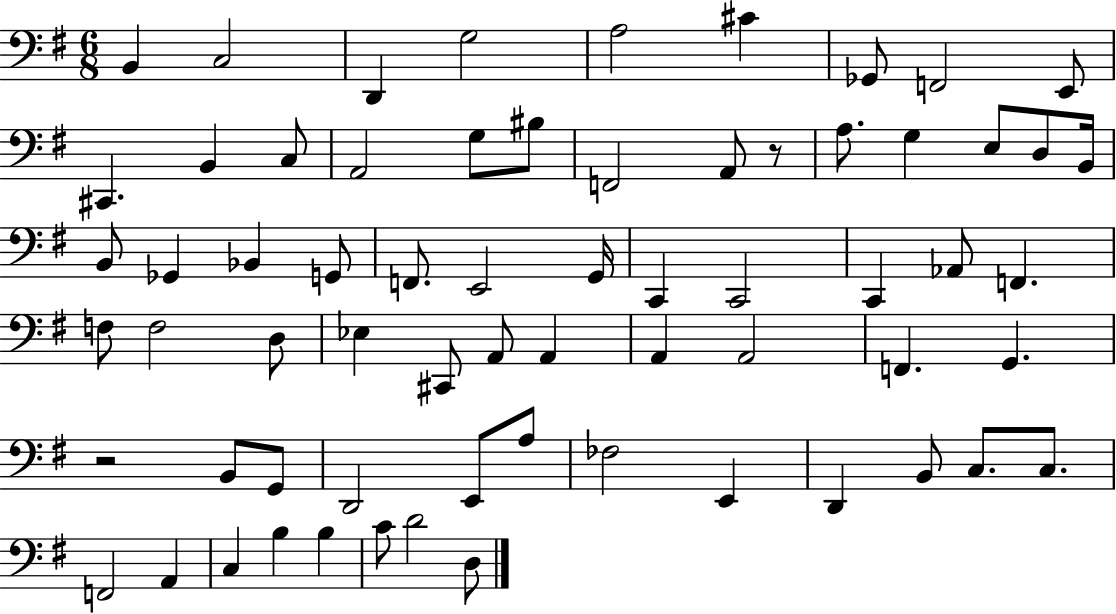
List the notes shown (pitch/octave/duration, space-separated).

B2/q C3/h D2/q G3/h A3/h C#4/q Gb2/e F2/h E2/e C#2/q. B2/q C3/e A2/h G3/e B#3/e F2/h A2/e R/e A3/e. G3/q E3/e D3/e B2/s B2/e Gb2/q Bb2/q G2/e F2/e. E2/h G2/s C2/q C2/h C2/q Ab2/e F2/q. F3/e F3/h D3/e Eb3/q C#2/e A2/e A2/q A2/q A2/h F2/q. G2/q. R/h B2/e G2/e D2/h E2/e A3/e Fb3/h E2/q D2/q B2/e C3/e. C3/e. F2/h A2/q C3/q B3/q B3/q C4/e D4/h D3/e